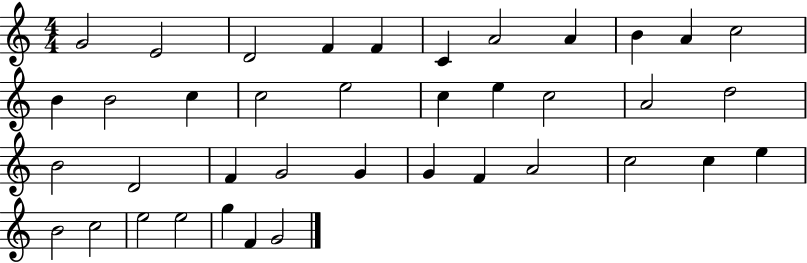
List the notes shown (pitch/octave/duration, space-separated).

G4/h E4/h D4/h F4/q F4/q C4/q A4/h A4/q B4/q A4/q C5/h B4/q B4/h C5/q C5/h E5/h C5/q E5/q C5/h A4/h D5/h B4/h D4/h F4/q G4/h G4/q G4/q F4/q A4/h C5/h C5/q E5/q B4/h C5/h E5/h E5/h G5/q F4/q G4/h